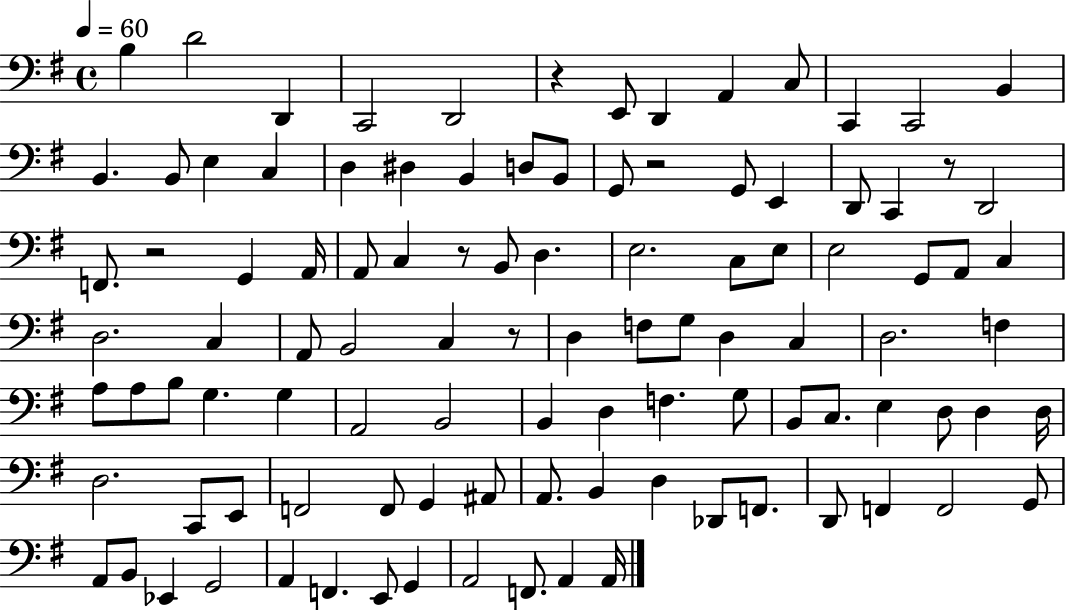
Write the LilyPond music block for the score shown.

{
  \clef bass
  \time 4/4
  \defaultTimeSignature
  \key g \major
  \tempo 4 = 60
  b4 d'2 d,4 | c,2 d,2 | r4 e,8 d,4 a,4 c8 | c,4 c,2 b,4 | \break b,4. b,8 e4 c4 | d4 dis4 b,4 d8 b,8 | g,8 r2 g,8 e,4 | d,8 c,4 r8 d,2 | \break f,8. r2 g,4 a,16 | a,8 c4 r8 b,8 d4. | e2. c8 e8 | e2 g,8 a,8 c4 | \break d2. c4 | a,8 b,2 c4 r8 | d4 f8 g8 d4 c4 | d2. f4 | \break a8 a8 b8 g4. g4 | a,2 b,2 | b,4 d4 f4. g8 | b,8 c8. e4 d8 d4 d16 | \break d2. c,8 e,8 | f,2 f,8 g,4 ais,8 | a,8. b,4 d4 des,8 f,8. | d,8 f,4 f,2 g,8 | \break a,8 b,8 ees,4 g,2 | a,4 f,4. e,8 g,4 | a,2 f,8. a,4 a,16 | \bar "|."
}